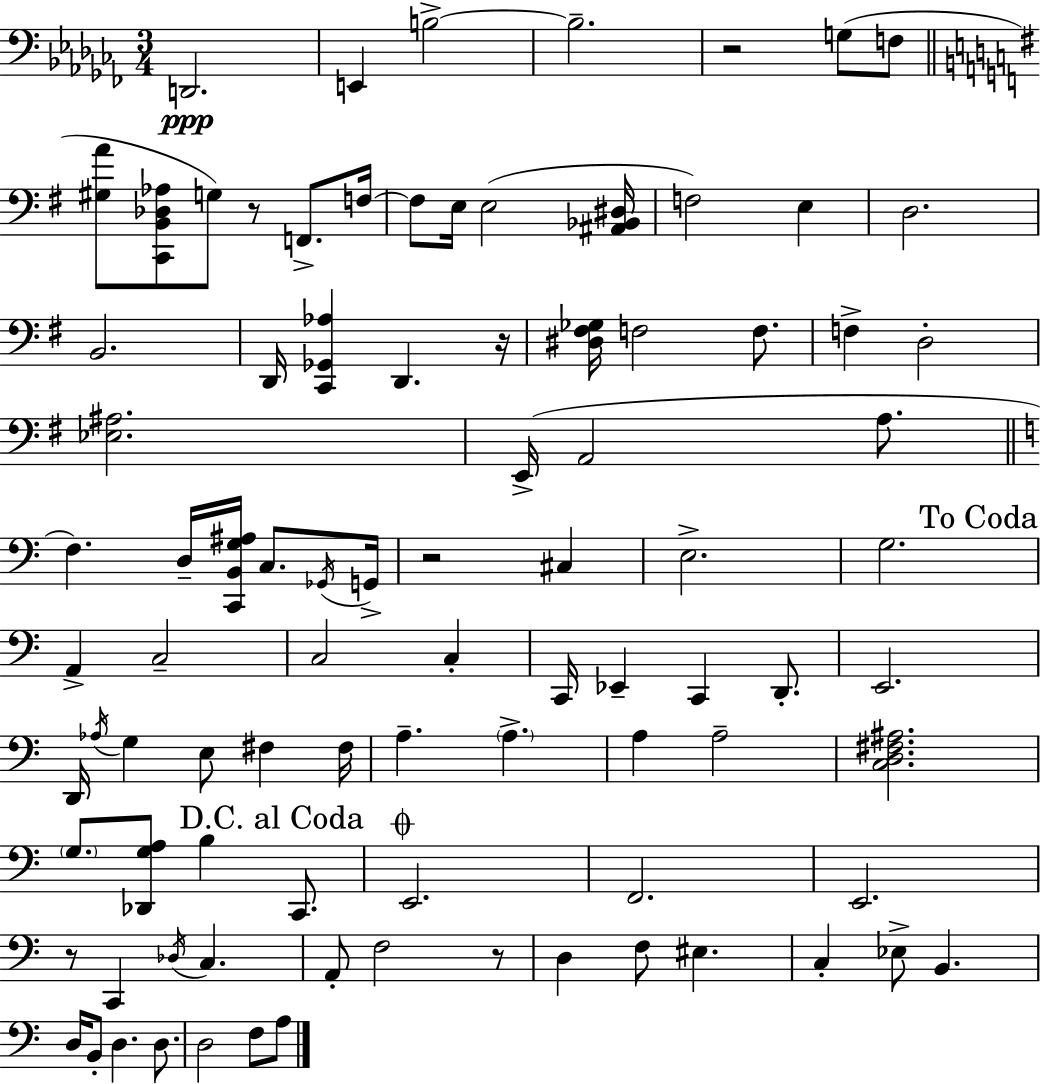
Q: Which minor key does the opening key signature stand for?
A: Ab minor